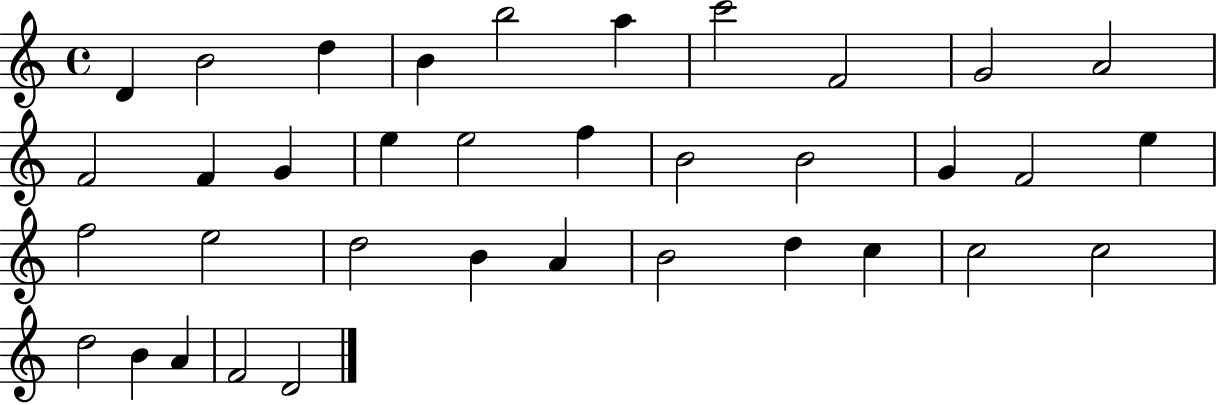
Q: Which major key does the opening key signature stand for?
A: C major